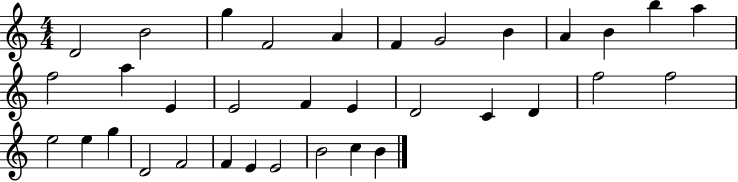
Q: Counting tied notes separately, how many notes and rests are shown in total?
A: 34